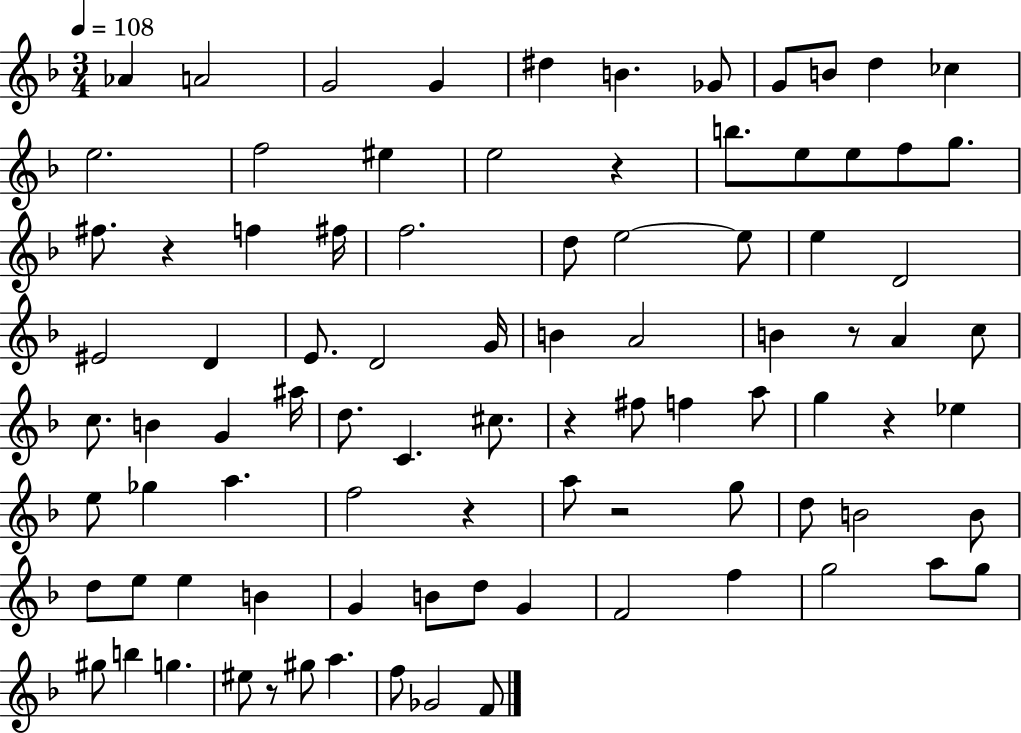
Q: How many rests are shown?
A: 8